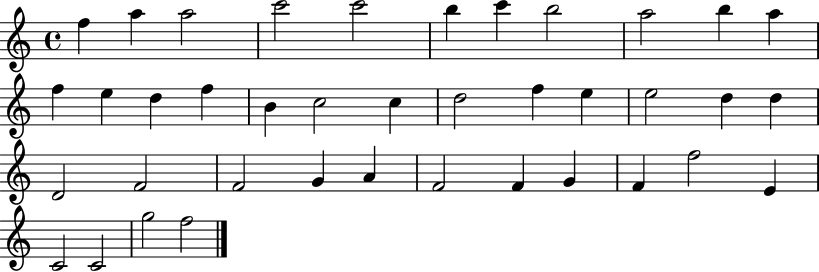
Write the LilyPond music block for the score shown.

{
  \clef treble
  \time 4/4
  \defaultTimeSignature
  \key c \major
  f''4 a''4 a''2 | c'''2 c'''2 | b''4 c'''4 b''2 | a''2 b''4 a''4 | \break f''4 e''4 d''4 f''4 | b'4 c''2 c''4 | d''2 f''4 e''4 | e''2 d''4 d''4 | \break d'2 f'2 | f'2 g'4 a'4 | f'2 f'4 g'4 | f'4 f''2 e'4 | \break c'2 c'2 | g''2 f''2 | \bar "|."
}